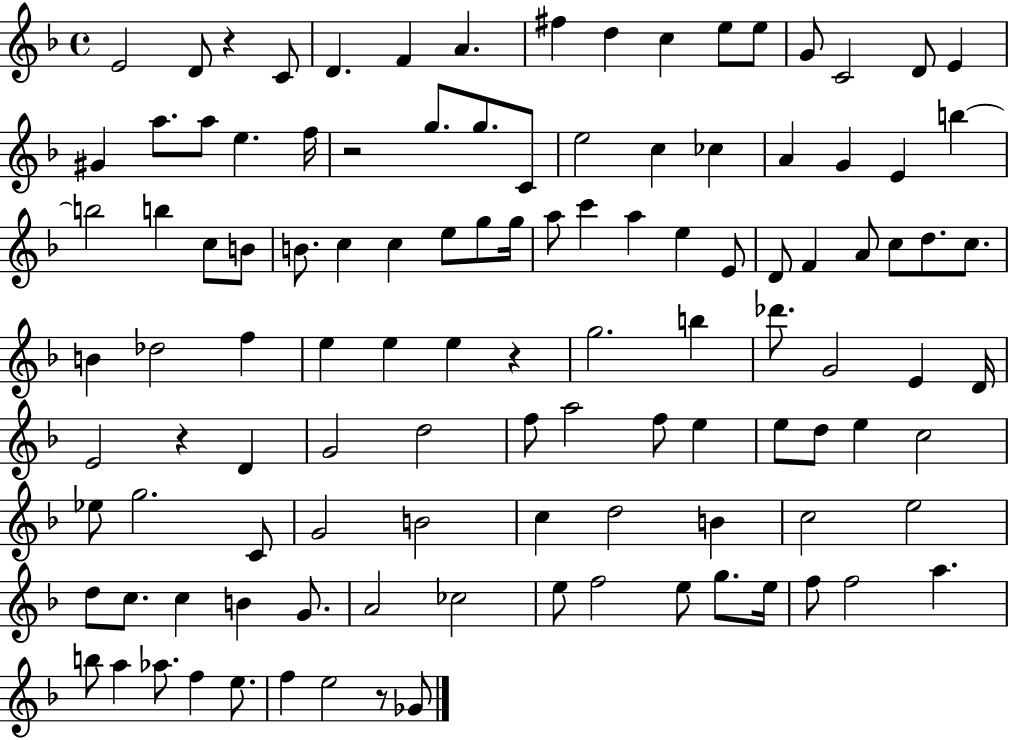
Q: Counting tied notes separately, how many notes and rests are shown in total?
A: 113